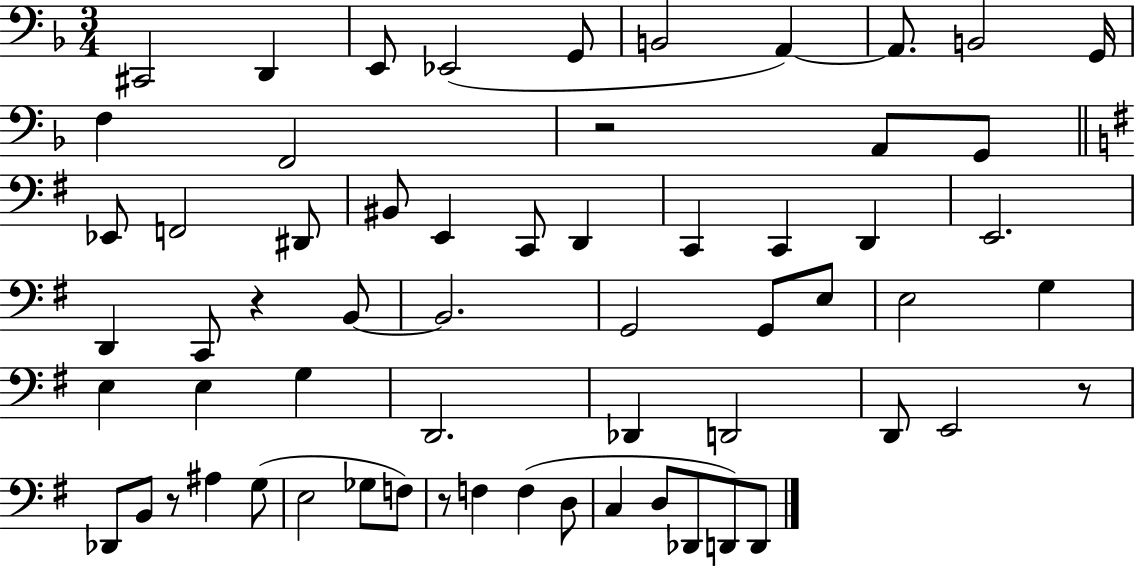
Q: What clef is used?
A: bass